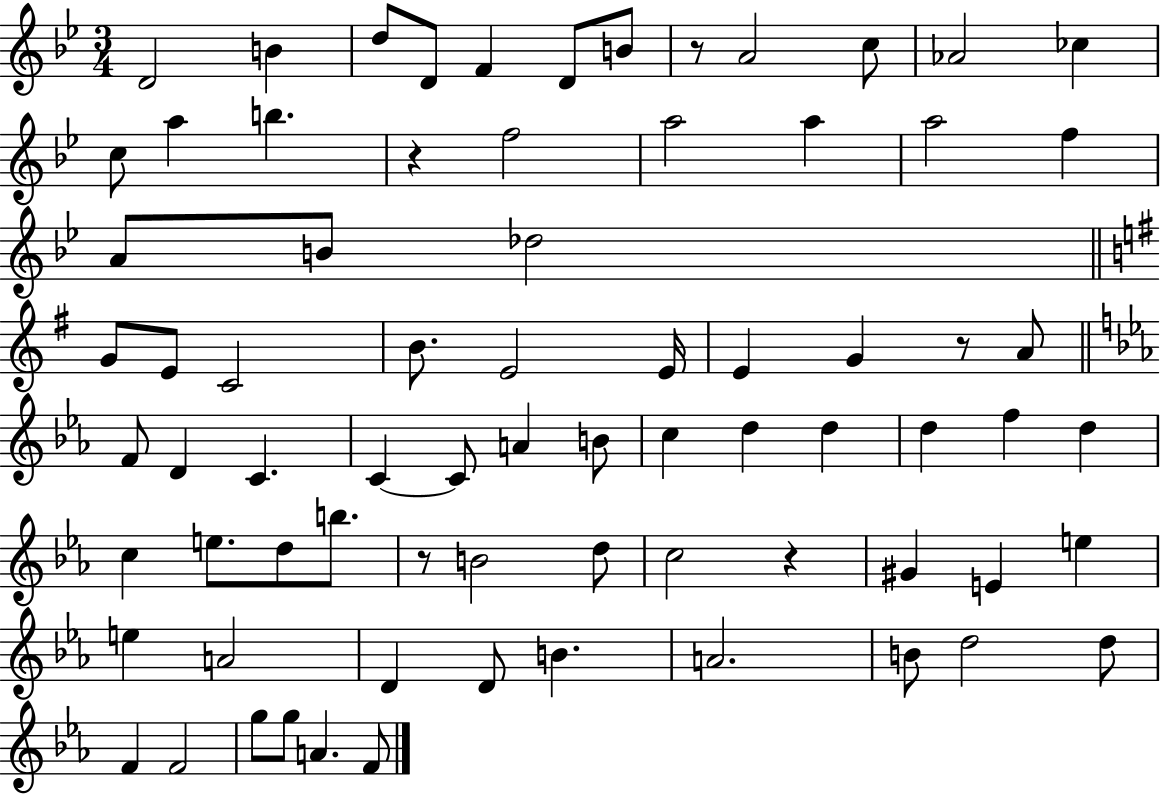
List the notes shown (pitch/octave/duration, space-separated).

D4/h B4/q D5/e D4/e F4/q D4/e B4/e R/e A4/h C5/e Ab4/h Cb5/q C5/e A5/q B5/q. R/q F5/h A5/h A5/q A5/h F5/q A4/e B4/e Db5/h G4/e E4/e C4/h B4/e. E4/h E4/s E4/q G4/q R/e A4/e F4/e D4/q C4/q. C4/q C4/e A4/q B4/e C5/q D5/q D5/q D5/q F5/q D5/q C5/q E5/e. D5/e B5/e. R/e B4/h D5/e C5/h R/q G#4/q E4/q E5/q E5/q A4/h D4/q D4/e B4/q. A4/h. B4/e D5/h D5/e F4/q F4/h G5/e G5/e A4/q. F4/e